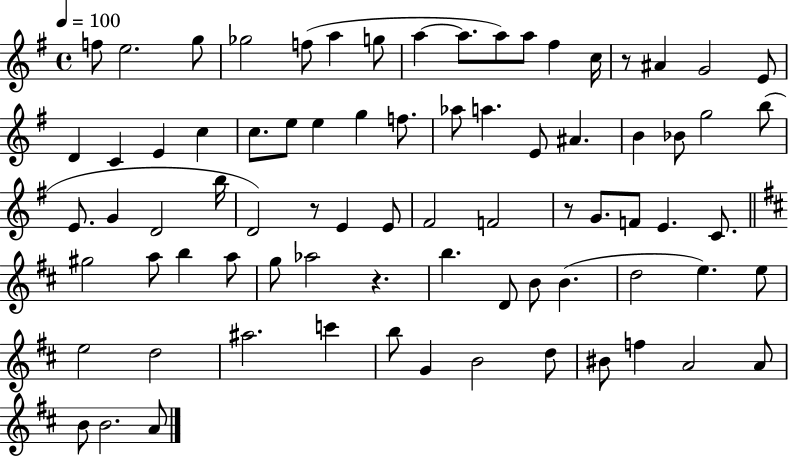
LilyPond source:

{
  \clef treble
  \time 4/4
  \defaultTimeSignature
  \key g \major
  \tempo 4 = 100
  f''8 e''2. g''8 | ges''2 f''8( a''4 g''8 | a''4~ a''8. a''8) a''8 fis''4 c''16 | r8 ais'4 g'2 e'8 | \break d'4 c'4 e'4 c''4 | c''8. e''8 e''4 g''4 f''8. | aes''8 a''4. e'8 ais'4. | b'4 bes'8 g''2 b''8( | \break e'8. g'4 d'2 b''16 | d'2) r8 e'4 e'8 | fis'2 f'2 | r8 g'8. f'8 e'4. c'8. | \break \bar "||" \break \key b \minor gis''2 a''8 b''4 a''8 | g''8 aes''2 r4. | b''4. d'8 b'8 b'4.( | d''2 e''4.) e''8 | \break e''2 d''2 | ais''2. c'''4 | b''8 g'4 b'2 d''8 | bis'8 f''4 a'2 a'8 | \break b'8 b'2. a'8 | \bar "|."
}